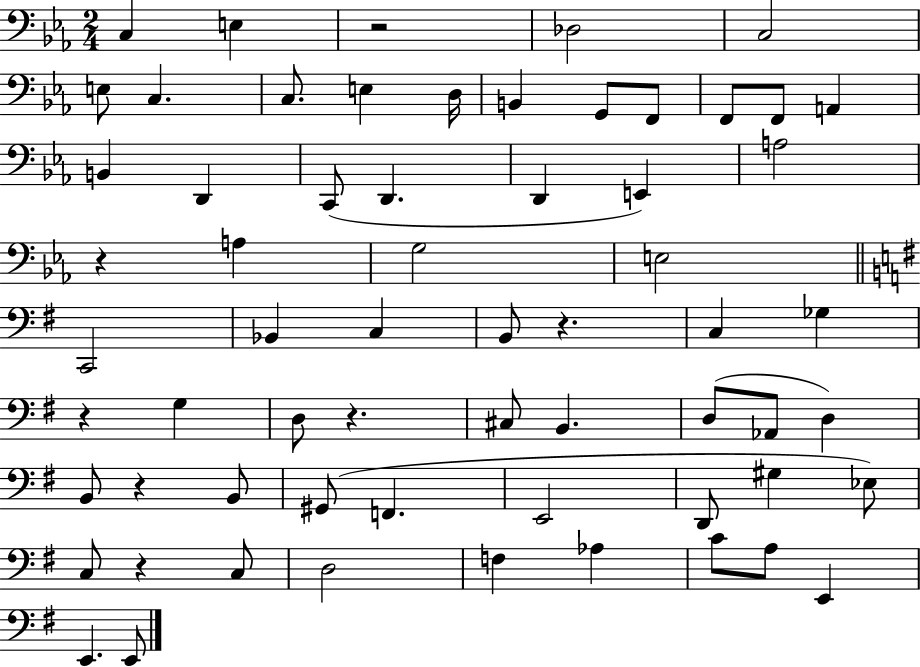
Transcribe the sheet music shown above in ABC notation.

X:1
T:
M:2/4
L:1/8
K:Eb clef=bass
C,2 =E,2 | z4 | _D,4 | C,4 |
=E, C,3 | C,3/2 =E,2 D,/2 | =B,,2 G,, F,, | F,, F,, =A,,2 |
=B,,2 D,,2 | (C,, D,,3 | D,,2 =E,,2) | =A,4 |
z2 =A,2 | G,4 | =E,4 ||
K:G clef=bass
C,,4 | _B,,2 C,2 | B,, z3 | C,2 _G,2 |
z2 G,2 | D, z3 | ^C, B,,3 | (D, _A,, D,2) |
B,, z2 B,, | (^G,, =F,,3 | E,,4 | D,, ^G,2 _E,) |
C, z2 C, | D,4 | =F,2 _A,2 | C A, E,,2 |
E,,3 E,, |]